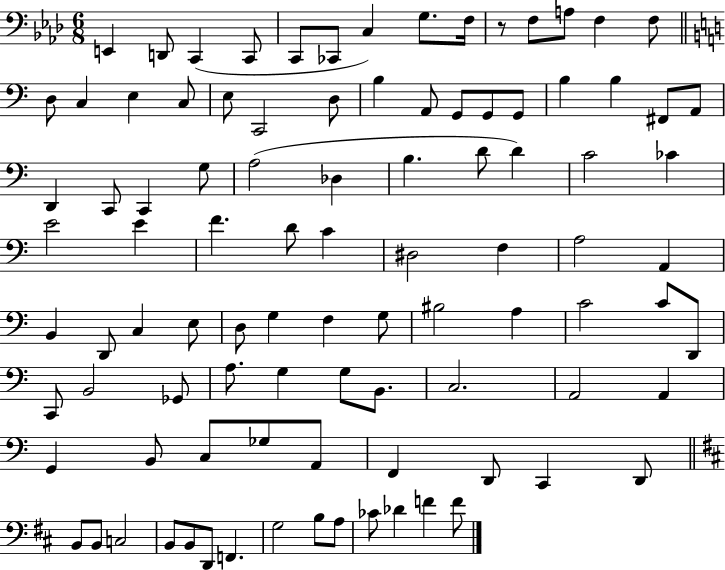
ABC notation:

X:1
T:
M:6/8
L:1/8
K:Ab clef=bass
=E,,2 =D,, (C,,2 C,, | C,, _C,, =C,2) G,3/2 F,/2 | z F, =A, F,2 F, ||
K:Am clef=bass
D, C,2 E,2 C, | E, C,,4 D, | B,2 A,, G,, G,, G,, | B,2 B,2 ^F,, A,, |
D,,2 C,, C,,2 G, | (A,4 _D,2 | B,3 D D2) | C4 _C2 |
E4 E2 | F3 D C2 | ^D,4 F,2 | A,4 A,,2 |
B,,2 D,, C,2 E, | D, G,2 F,2 G, | ^B,4 A,2 | C4 C D,, |
C,, B,,4 _G,, | A,3/2 G,2 G, B,,3/2 | C,6 | A,,4 A,,2 |
G,,2 B,, C, _G, A,, | F,,2 D,, C,,2 D,, ||
K:Bm clef=bass
B,, B,, =C,4 | B,, B,, D,, =F,,3 | G,4 B, A, | _C _D2 =F2 =F |]